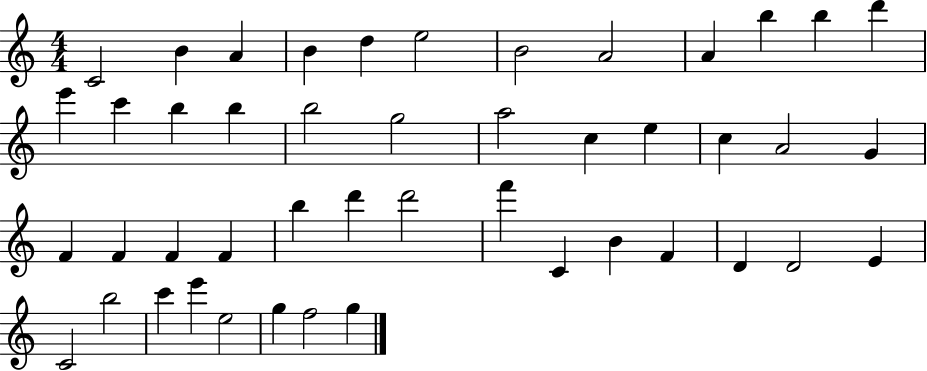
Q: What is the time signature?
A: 4/4